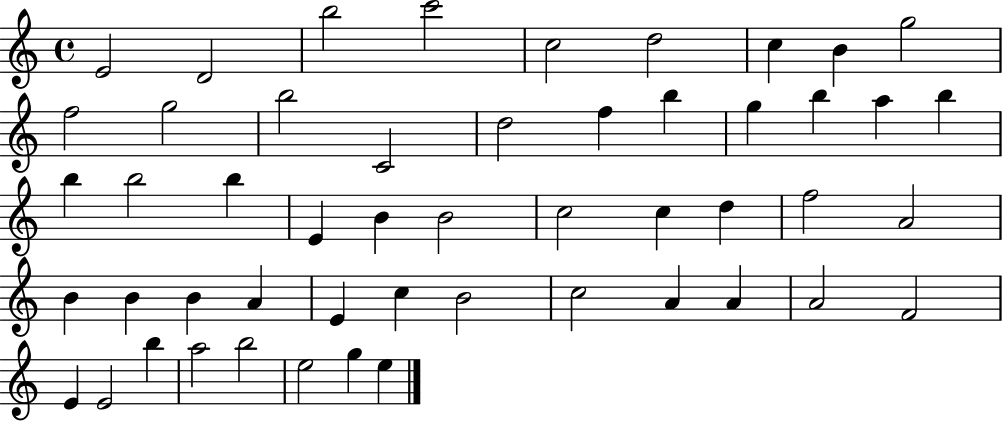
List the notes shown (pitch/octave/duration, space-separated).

E4/h D4/h B5/h C6/h C5/h D5/h C5/q B4/q G5/h F5/h G5/h B5/h C4/h D5/h F5/q B5/q G5/q B5/q A5/q B5/q B5/q B5/h B5/q E4/q B4/q B4/h C5/h C5/q D5/q F5/h A4/h B4/q B4/q B4/q A4/q E4/q C5/q B4/h C5/h A4/q A4/q A4/h F4/h E4/q E4/h B5/q A5/h B5/h E5/h G5/q E5/q